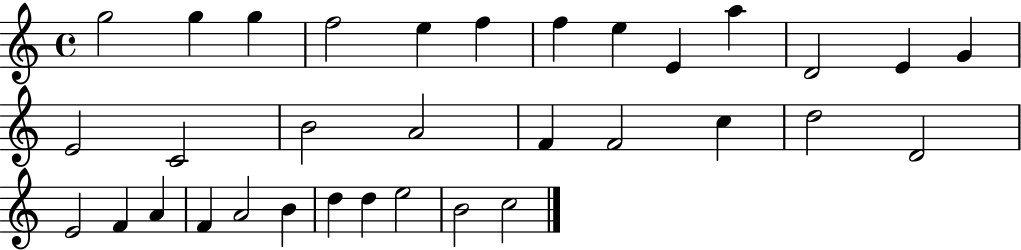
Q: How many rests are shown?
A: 0